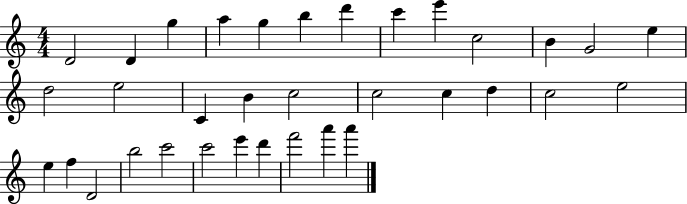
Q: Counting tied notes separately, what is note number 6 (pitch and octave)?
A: B5